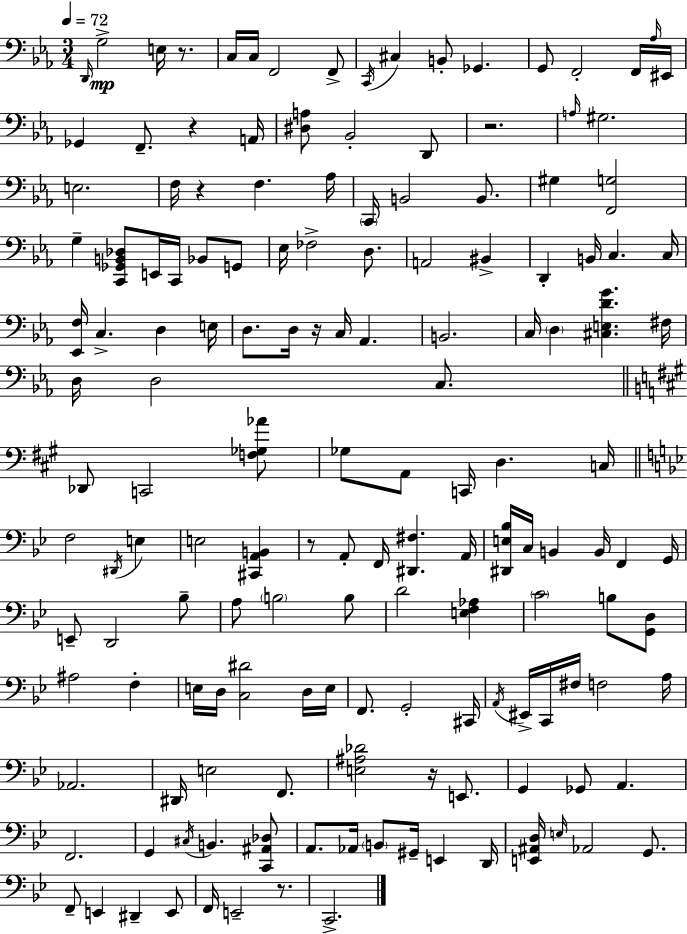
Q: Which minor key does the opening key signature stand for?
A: C minor